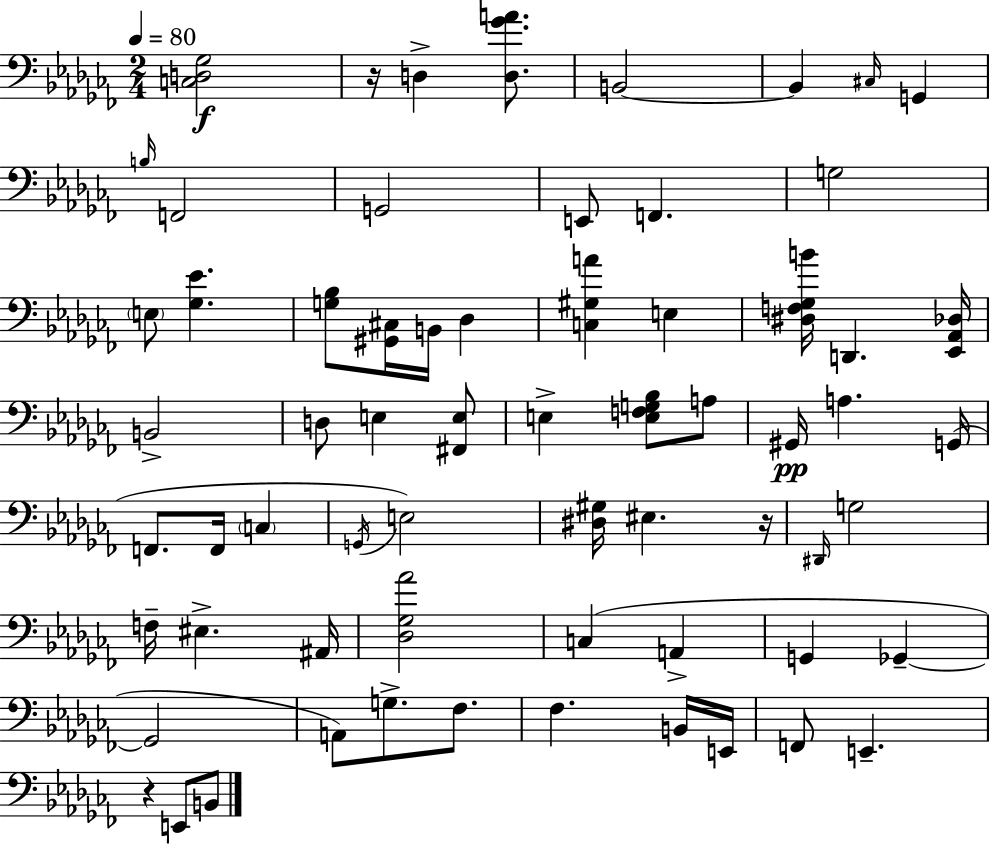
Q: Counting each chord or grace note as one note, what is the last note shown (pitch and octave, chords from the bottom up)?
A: B2